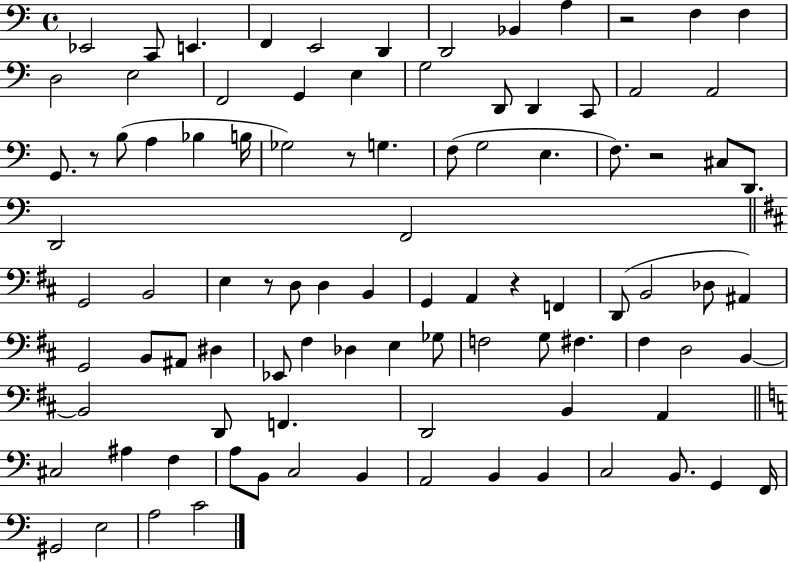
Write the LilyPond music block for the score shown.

{
  \clef bass
  \time 4/4
  \defaultTimeSignature
  \key c \major
  ees,2 c,8 e,4. | f,4 e,2 d,4 | d,2 bes,4 a4 | r2 f4 f4 | \break d2 e2 | f,2 g,4 e4 | g2 d,8 d,4 c,8 | a,2 a,2 | \break g,8. r8 b8( a4 bes4 b16 | ges2) r8 g4. | f8( g2 e4. | f8.) r2 cis8 d,8. | \break d,2 f,2 | \bar "||" \break \key b \minor g,2 b,2 | e4 r8 d8 d4 b,4 | g,4 a,4 r4 f,4 | d,8( b,2 des8 ais,4) | \break g,2 b,8 ais,8 dis4 | ees,8 fis4 des4 e4 ges8 | f2 g8 fis4. | fis4 d2 b,4~ | \break b,2 d,8 f,4. | d,2 b,4 a,4 | \bar "||" \break \key c \major cis2 ais4 f4 | a8 b,8 c2 b,4 | a,2 b,4 b,4 | c2 b,8. g,4 f,16 | \break gis,2 e2 | a2 c'2 | \bar "|."
}